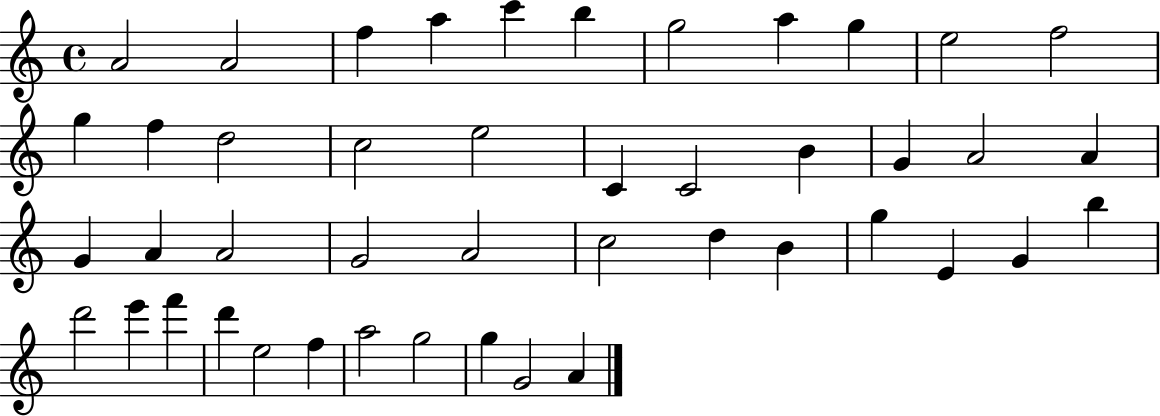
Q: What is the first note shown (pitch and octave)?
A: A4